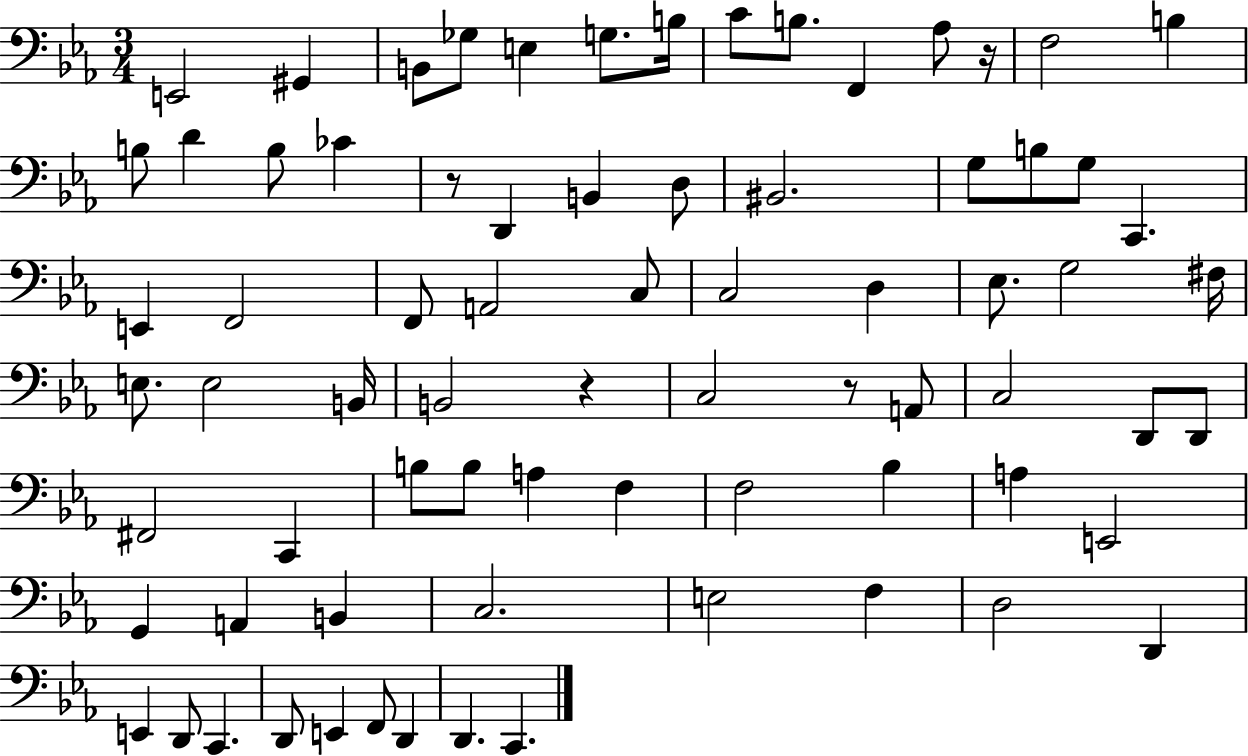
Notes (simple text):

E2/h G#2/q B2/e Gb3/e E3/q G3/e. B3/s C4/e B3/e. F2/q Ab3/e R/s F3/h B3/q B3/e D4/q B3/e Cb4/q R/e D2/q B2/q D3/e B#2/h. G3/e B3/e G3/e C2/q. E2/q F2/h F2/e A2/h C3/e C3/h D3/q Eb3/e. G3/h F#3/s E3/e. E3/h B2/s B2/h R/q C3/h R/e A2/e C3/h D2/e D2/e F#2/h C2/q B3/e B3/e A3/q F3/q F3/h Bb3/q A3/q E2/h G2/q A2/q B2/q C3/h. E3/h F3/q D3/h D2/q E2/q D2/e C2/q. D2/e E2/q F2/e D2/q D2/q. C2/q.